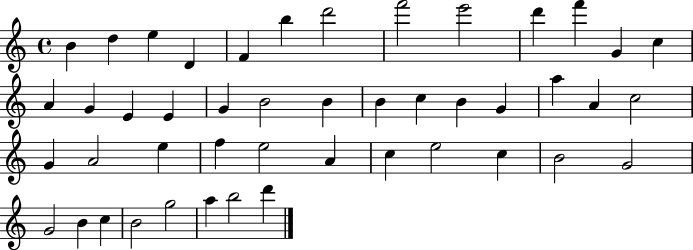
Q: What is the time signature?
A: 4/4